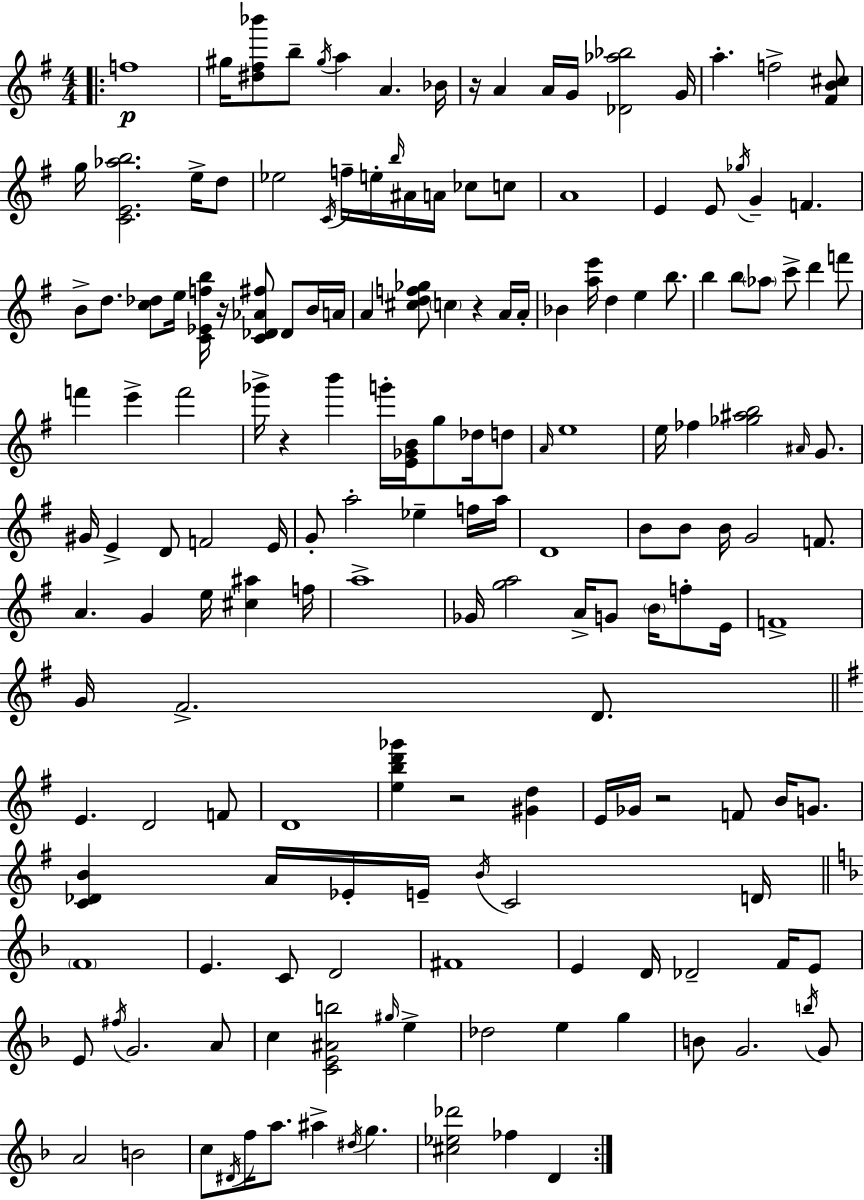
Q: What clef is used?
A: treble